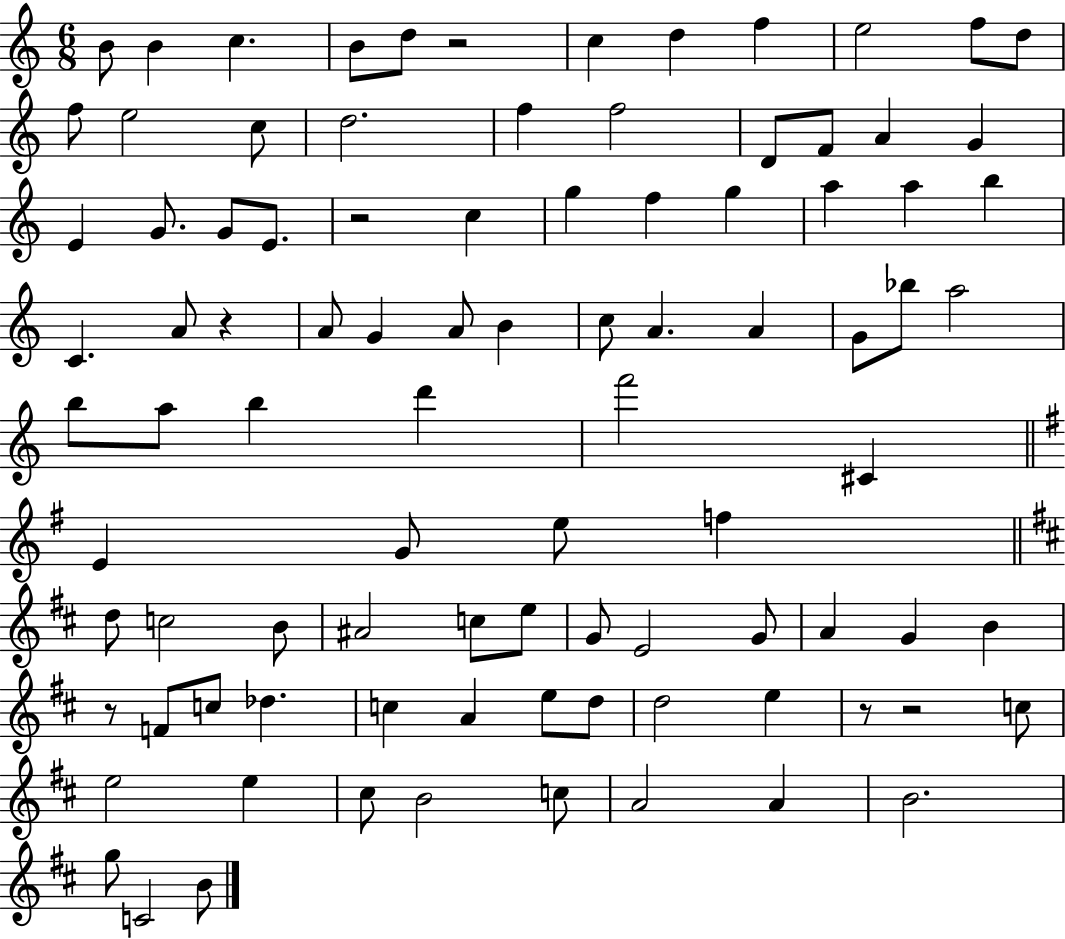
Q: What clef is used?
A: treble